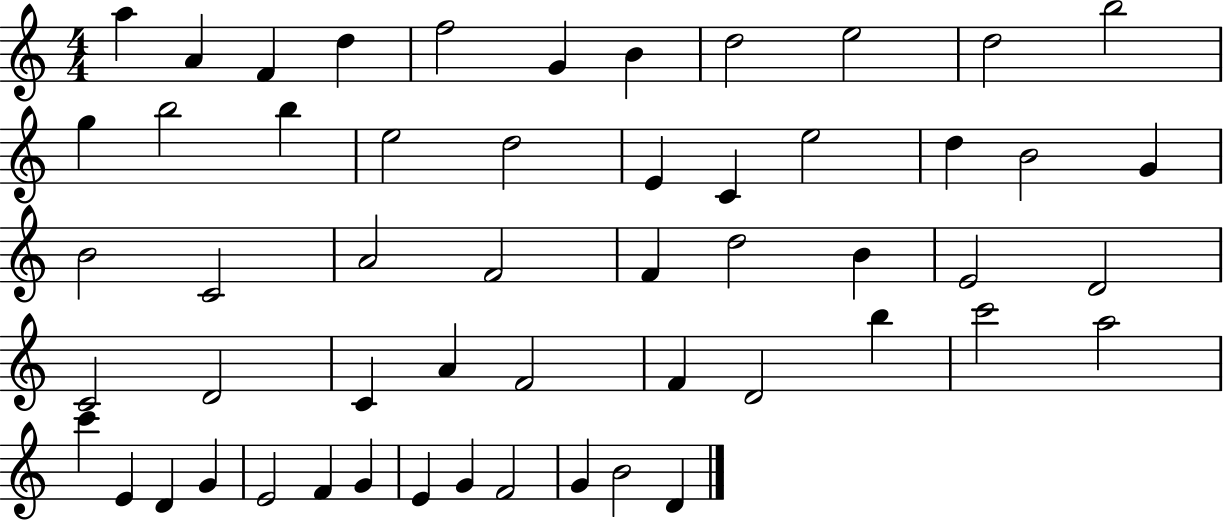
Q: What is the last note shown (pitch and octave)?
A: D4